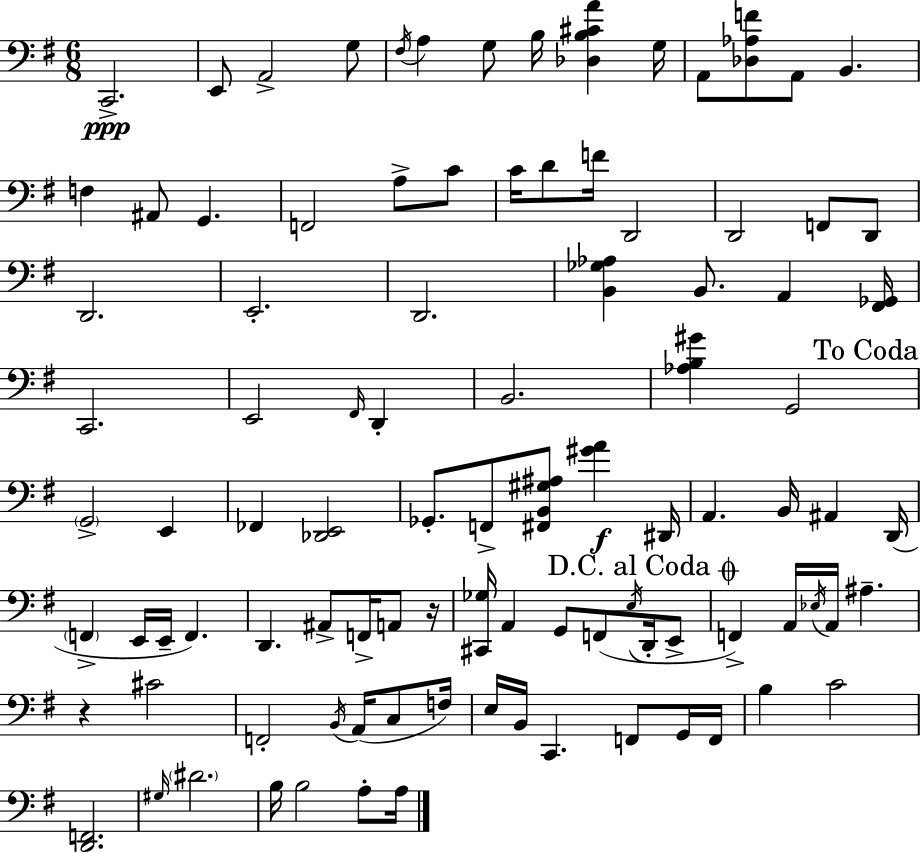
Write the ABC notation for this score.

X:1
T:
M:6/8
L:1/8
K:Em clef=bass
!ppp!!accent!C,,6 | E,, !accent!A,,4 G, | {/F,/2} A,2 G, B,/2 [_D,B,^CA]2 G,/2 | A,, [_D,_A,=F] =A,, B,,3 |
=F,2 ^A,, G,,3 | =F,,4 !accent!A, C | C/2 D =F/2 D,,4 | D,,4 =F,, D,, |
D,,6 | .E,,6 | D,,6 | [B,,_G,_A,]2 B,,3/2 =A,,2 [F,,_G,,]/2 |
C,,6 | E,,4 {F,,/2} .D,,2 | B,,6 | [_A,B,^G]2 =G,,4 "^To Coda"|
!accent!G,,4 E,,2 | _F,,2 [_D,,E,,]4 | ._G,,3/2 !accent!=F,, [^F,,B,,^G,^A,] !f![^G=A]2 ^D,,/2 | A,,3 B,,/2 ^A,,2 (D,,/2 |
!accent!=F,,2 E,,/2 !tenuto!E,,/2 =F,,3) | D,,3 !accent!^A,, !accent!=F,,/2 =A,, z/2 | [^C,,_G,]/2 A,,2 =G,, (=F,, {/E,/2} .D,,/2 !accent!E,, "^D.C. al Coda"| !coda!!accent!=F,,2) A,,/2 {/_E,/2} A,,/2 !tenuto!^A,3 |
z2 ^C4 | .=F,,4 {/B,,/2} (A,,/2 C, =F,/2) | E,/2 B,,/2 C,,3 =F,, G,,/2 =F,,/2 | B,2 C4 |
[D,,=F,,]6 | {^G,/2} ^D6 | B,/2 B,4 .A, A,/2 |]